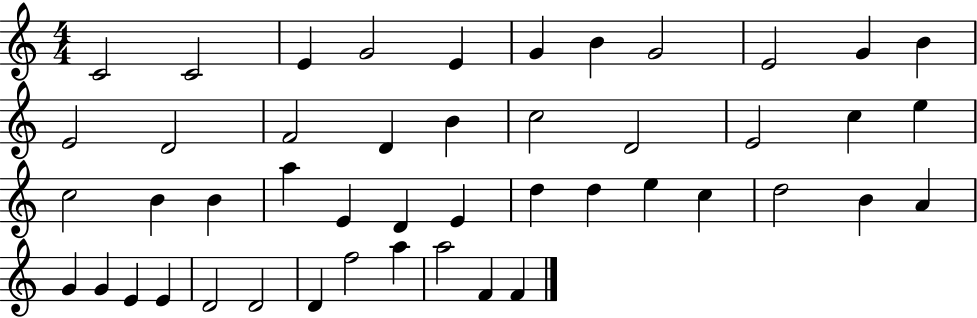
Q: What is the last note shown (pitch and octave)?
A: F4